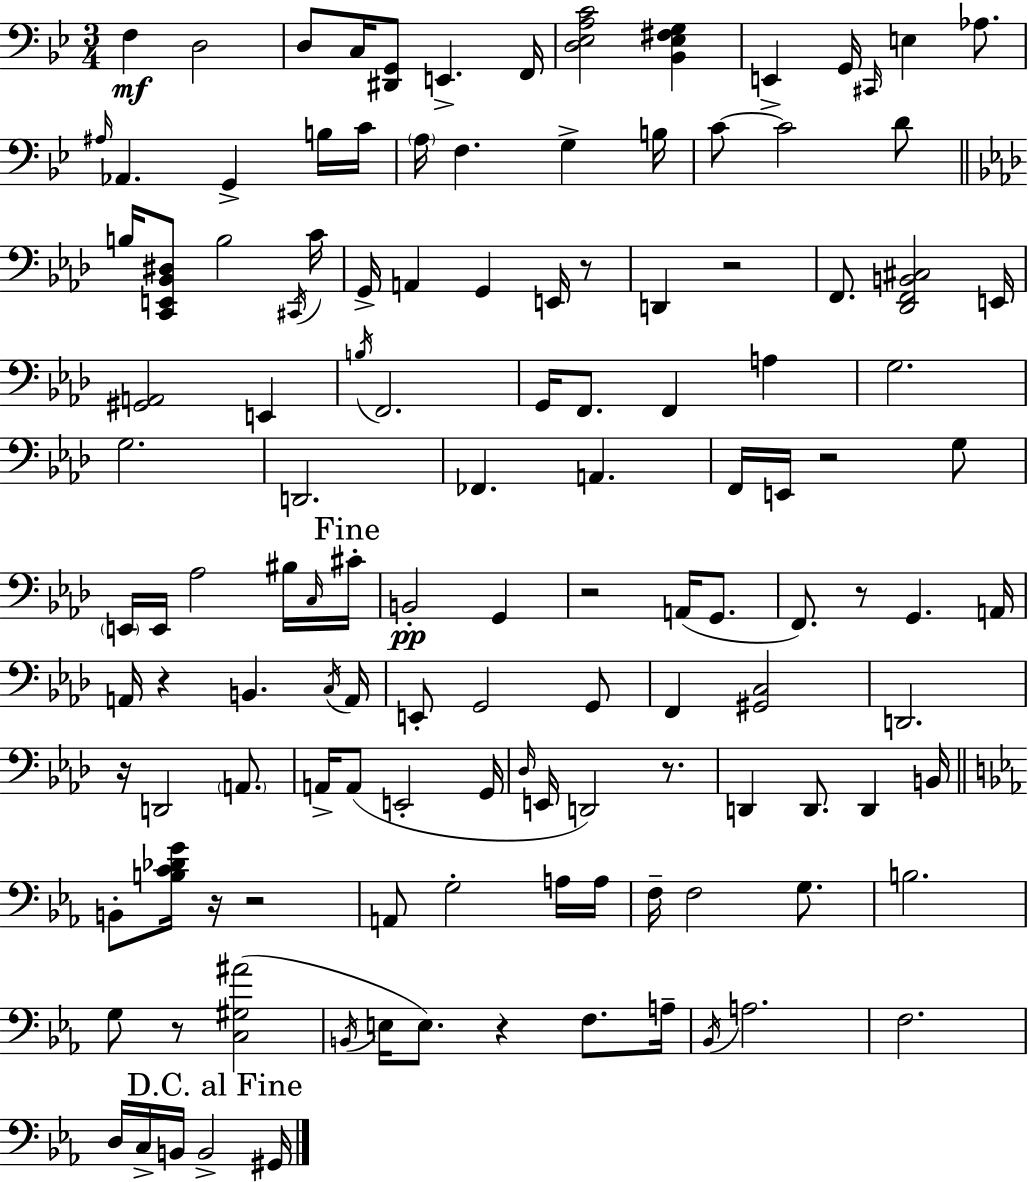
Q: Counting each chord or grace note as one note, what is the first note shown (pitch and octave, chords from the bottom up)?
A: F3